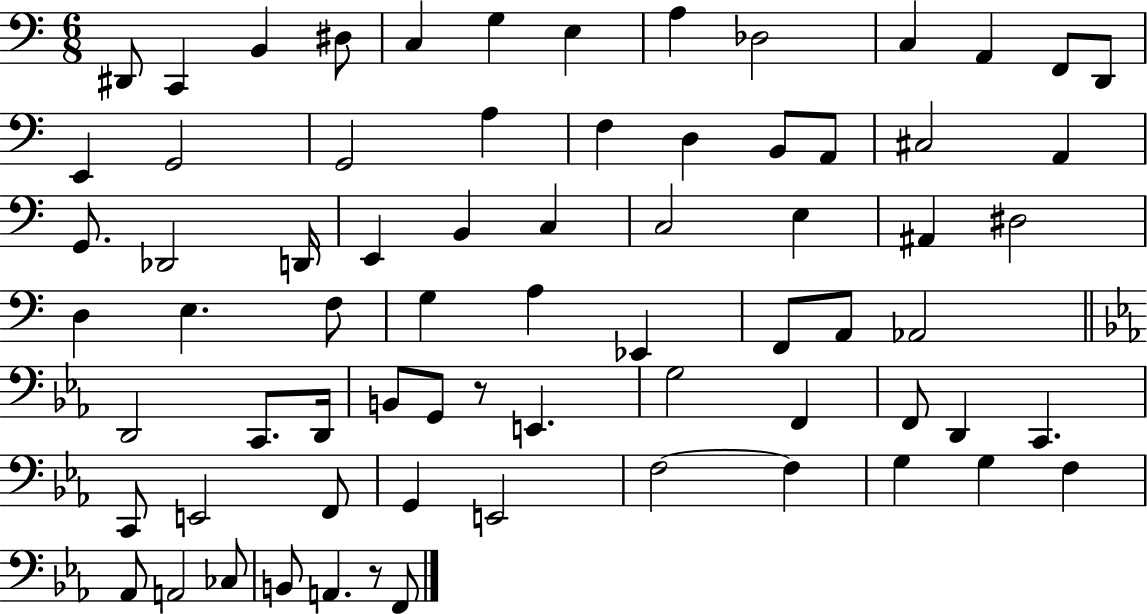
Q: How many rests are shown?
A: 2